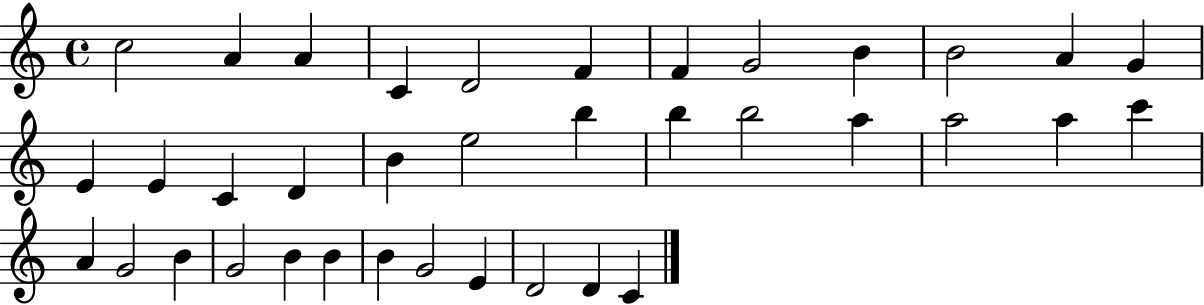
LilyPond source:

{
  \clef treble
  \time 4/4
  \defaultTimeSignature
  \key c \major
  c''2 a'4 a'4 | c'4 d'2 f'4 | f'4 g'2 b'4 | b'2 a'4 g'4 | \break e'4 e'4 c'4 d'4 | b'4 e''2 b''4 | b''4 b''2 a''4 | a''2 a''4 c'''4 | \break a'4 g'2 b'4 | g'2 b'4 b'4 | b'4 g'2 e'4 | d'2 d'4 c'4 | \break \bar "|."
}